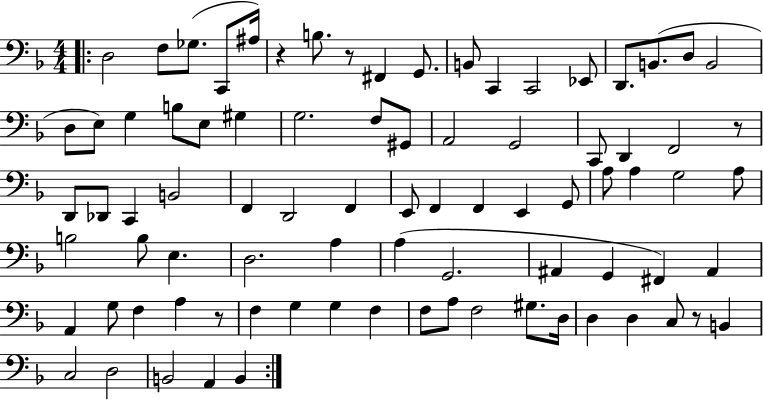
{
  \clef bass
  \numericTimeSignature
  \time 4/4
  \key f \major
  \repeat volta 2 { \bar ".|:" d2 f8 ges8.( c,8 ais16) | r4 b8. r8 fis,4 g,8. | b,8 c,4 c,2 ees,8 | d,8. b,8.( d8 b,2 | \break d8 e8) g4 b8 e8 gis4 | g2. f8 gis,8 | a,2 g,2 | c,8 d,4 f,2 r8 | \break d,8 des,8 c,4 b,2 | f,4 d,2 f,4 | e,8 f,4 f,4 e,4 g,8 | a8 a4 g2 a8 | \break b2 b8 e4. | d2. a4 | a4( g,2. | ais,4 g,4 fis,4) ais,4 | \break a,4 g8 f4 a4 r8 | f4 g4 g4 f4 | f8 a8 f2 gis8. d16 | d4 d4 c8 r8 b,4 | \break c2 d2 | b,2 a,4 b,4 | }
}